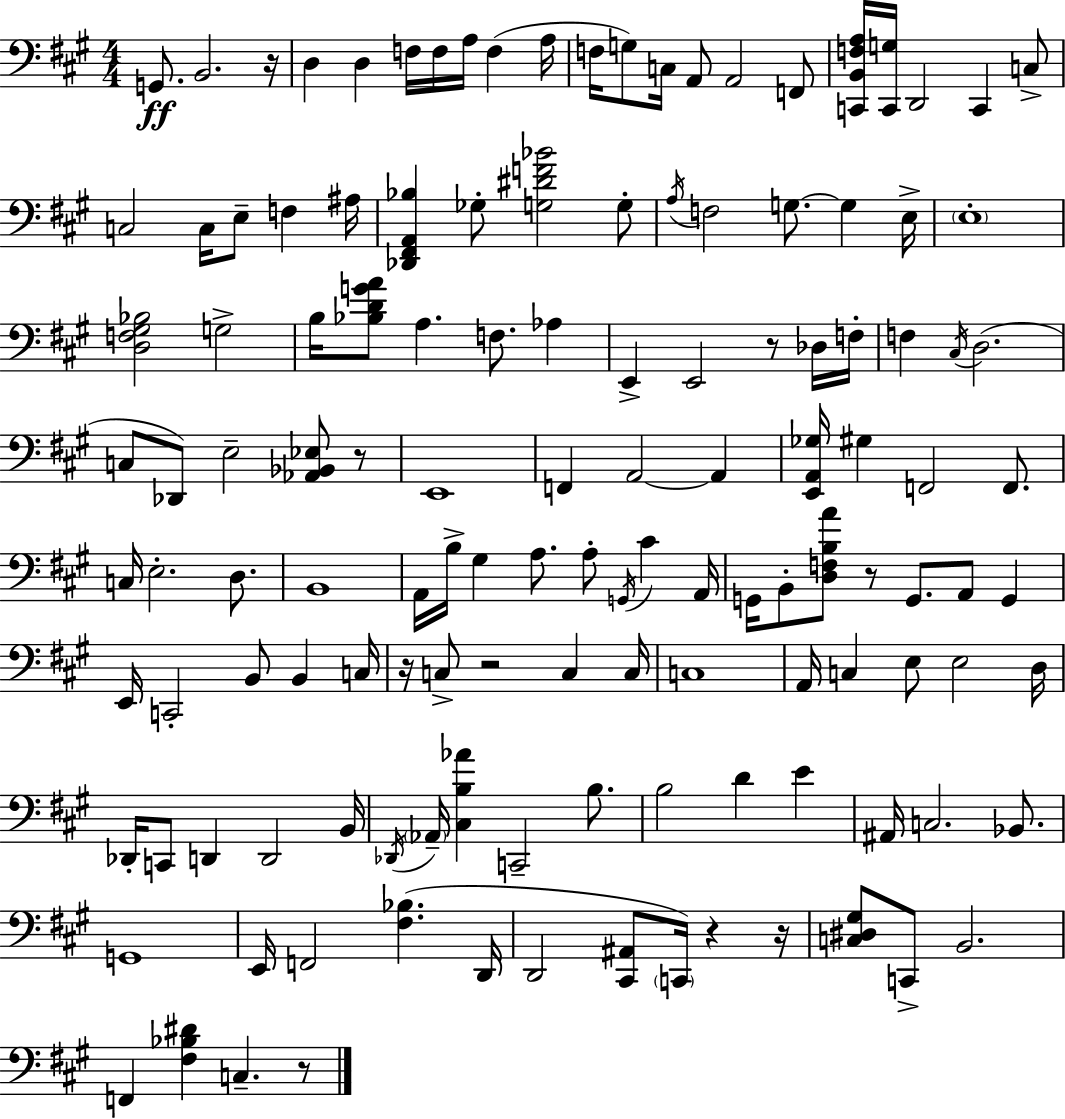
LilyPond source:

{
  \clef bass
  \numericTimeSignature
  \time 4/4
  \key a \major
  g,8.\ff b,2. r16 | d4 d4 f16 f16 a16 f4( a16 | f16 g8) c16 a,8 a,2 f,8 | <c, b, f a>16 <c, g>16 d,2 c,4 c8-> | \break c2 c16 e8-- f4 ais16 | <des, fis, a, bes>4 ges8-. <g dis' f' bes'>2 g8-. | \acciaccatura { a16 } f2 g8.~ g4 e16-> | \parenthesize e1-. | \break <d f gis bes>2 g2-> | b16 <bes d' g' a'>8 a4. f8. aes4 | e,4-> e,2 r8 des16 f16-. | f4 \acciaccatura { cis16 } d2.( | \break c8 des,8) e2-- <aes, bes, ees>8 r8 | e,1 | f,4 a,2~ a,4 | <e, a, ges>16 gis4 f,2 f,8. | \break c16 e2.-. d8. | b,1 | a,16 b16-> gis4 a8. a8-. \acciaccatura { g,16 } cis'4 a,16 | g,16 b,8-. <d f b a'>8 r8 g,8. a,8 g,4 | \break e,16 c,2-. b,8 b,4 c16 | r16 c8-> r2 c4 c16 | c1 | a,16 c4 e8 e2 d16 | \break des,16-. c,8 d,4 d,2 b,16 | \acciaccatura { des,16 } \parenthesize aes,16-- <cis b aes'>4 c,2-- b8. | b2 d'4 e'4 | ais,16 c2. bes,8. | \break g,1 | e,16 f,2 <fis bes>4.( d,16 | d,2 <cis, ais,>8 \parenthesize c,16) r4 r16 | <c dis gis>8 c,8-> b,2. | \break f,4 <fis bes dis'>4 c4.-- r8 | \bar "|."
}